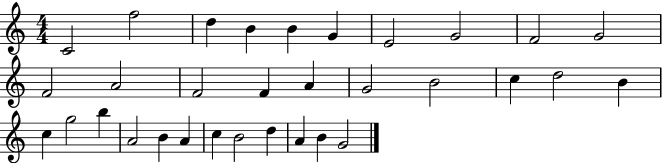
C4/h F5/h D5/q B4/q B4/q G4/q E4/h G4/h F4/h G4/h F4/h A4/h F4/h F4/q A4/q G4/h B4/h C5/q D5/h B4/q C5/q G5/h B5/q A4/h B4/q A4/q C5/q B4/h D5/q A4/q B4/q G4/h